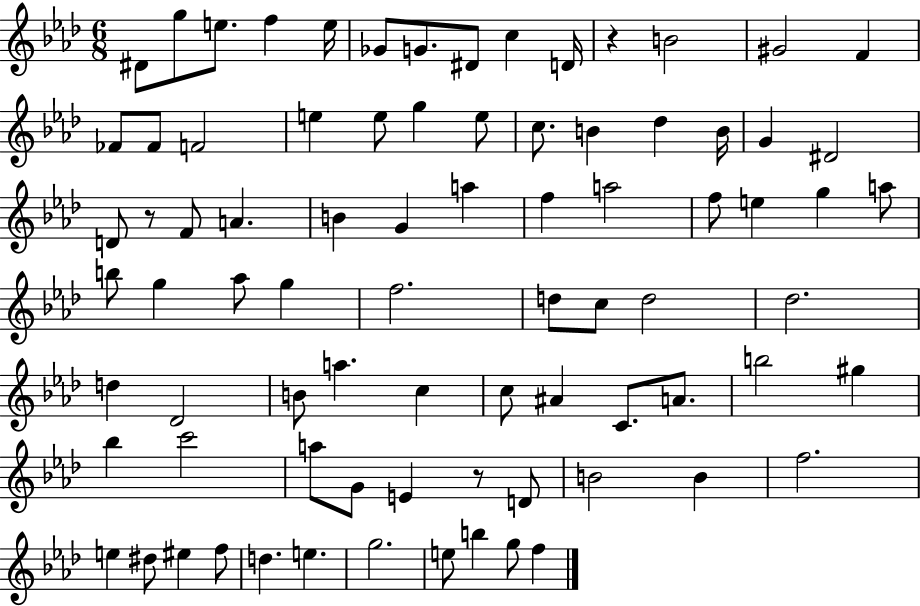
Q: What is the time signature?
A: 6/8